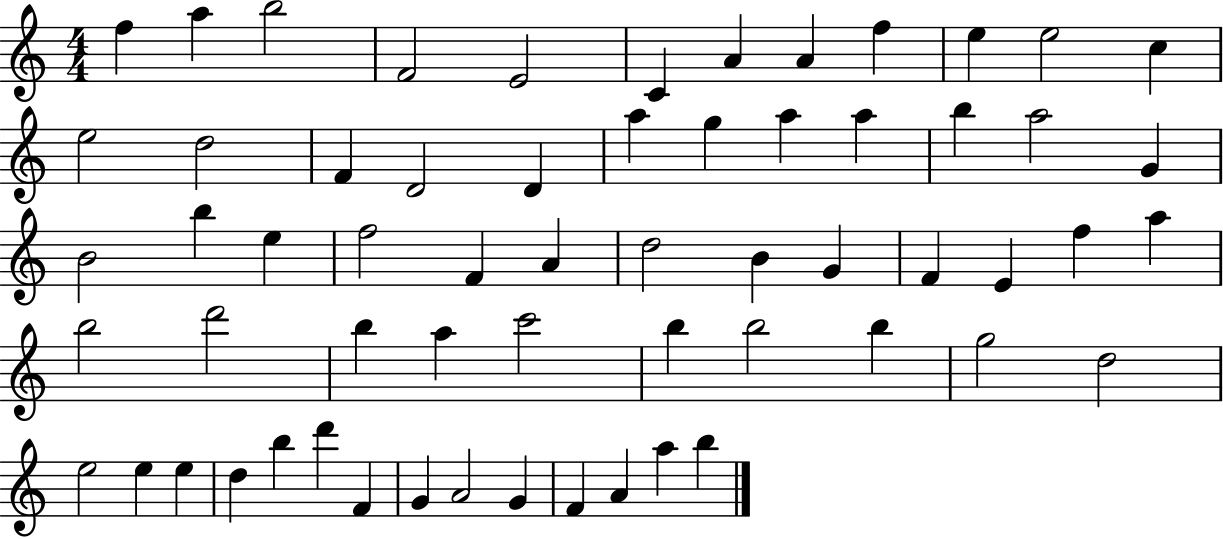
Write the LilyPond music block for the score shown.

{
  \clef treble
  \numericTimeSignature
  \time 4/4
  \key c \major
  f''4 a''4 b''2 | f'2 e'2 | c'4 a'4 a'4 f''4 | e''4 e''2 c''4 | \break e''2 d''2 | f'4 d'2 d'4 | a''4 g''4 a''4 a''4 | b''4 a''2 g'4 | \break b'2 b''4 e''4 | f''2 f'4 a'4 | d''2 b'4 g'4 | f'4 e'4 f''4 a''4 | \break b''2 d'''2 | b''4 a''4 c'''2 | b''4 b''2 b''4 | g''2 d''2 | \break e''2 e''4 e''4 | d''4 b''4 d'''4 f'4 | g'4 a'2 g'4 | f'4 a'4 a''4 b''4 | \break \bar "|."
}